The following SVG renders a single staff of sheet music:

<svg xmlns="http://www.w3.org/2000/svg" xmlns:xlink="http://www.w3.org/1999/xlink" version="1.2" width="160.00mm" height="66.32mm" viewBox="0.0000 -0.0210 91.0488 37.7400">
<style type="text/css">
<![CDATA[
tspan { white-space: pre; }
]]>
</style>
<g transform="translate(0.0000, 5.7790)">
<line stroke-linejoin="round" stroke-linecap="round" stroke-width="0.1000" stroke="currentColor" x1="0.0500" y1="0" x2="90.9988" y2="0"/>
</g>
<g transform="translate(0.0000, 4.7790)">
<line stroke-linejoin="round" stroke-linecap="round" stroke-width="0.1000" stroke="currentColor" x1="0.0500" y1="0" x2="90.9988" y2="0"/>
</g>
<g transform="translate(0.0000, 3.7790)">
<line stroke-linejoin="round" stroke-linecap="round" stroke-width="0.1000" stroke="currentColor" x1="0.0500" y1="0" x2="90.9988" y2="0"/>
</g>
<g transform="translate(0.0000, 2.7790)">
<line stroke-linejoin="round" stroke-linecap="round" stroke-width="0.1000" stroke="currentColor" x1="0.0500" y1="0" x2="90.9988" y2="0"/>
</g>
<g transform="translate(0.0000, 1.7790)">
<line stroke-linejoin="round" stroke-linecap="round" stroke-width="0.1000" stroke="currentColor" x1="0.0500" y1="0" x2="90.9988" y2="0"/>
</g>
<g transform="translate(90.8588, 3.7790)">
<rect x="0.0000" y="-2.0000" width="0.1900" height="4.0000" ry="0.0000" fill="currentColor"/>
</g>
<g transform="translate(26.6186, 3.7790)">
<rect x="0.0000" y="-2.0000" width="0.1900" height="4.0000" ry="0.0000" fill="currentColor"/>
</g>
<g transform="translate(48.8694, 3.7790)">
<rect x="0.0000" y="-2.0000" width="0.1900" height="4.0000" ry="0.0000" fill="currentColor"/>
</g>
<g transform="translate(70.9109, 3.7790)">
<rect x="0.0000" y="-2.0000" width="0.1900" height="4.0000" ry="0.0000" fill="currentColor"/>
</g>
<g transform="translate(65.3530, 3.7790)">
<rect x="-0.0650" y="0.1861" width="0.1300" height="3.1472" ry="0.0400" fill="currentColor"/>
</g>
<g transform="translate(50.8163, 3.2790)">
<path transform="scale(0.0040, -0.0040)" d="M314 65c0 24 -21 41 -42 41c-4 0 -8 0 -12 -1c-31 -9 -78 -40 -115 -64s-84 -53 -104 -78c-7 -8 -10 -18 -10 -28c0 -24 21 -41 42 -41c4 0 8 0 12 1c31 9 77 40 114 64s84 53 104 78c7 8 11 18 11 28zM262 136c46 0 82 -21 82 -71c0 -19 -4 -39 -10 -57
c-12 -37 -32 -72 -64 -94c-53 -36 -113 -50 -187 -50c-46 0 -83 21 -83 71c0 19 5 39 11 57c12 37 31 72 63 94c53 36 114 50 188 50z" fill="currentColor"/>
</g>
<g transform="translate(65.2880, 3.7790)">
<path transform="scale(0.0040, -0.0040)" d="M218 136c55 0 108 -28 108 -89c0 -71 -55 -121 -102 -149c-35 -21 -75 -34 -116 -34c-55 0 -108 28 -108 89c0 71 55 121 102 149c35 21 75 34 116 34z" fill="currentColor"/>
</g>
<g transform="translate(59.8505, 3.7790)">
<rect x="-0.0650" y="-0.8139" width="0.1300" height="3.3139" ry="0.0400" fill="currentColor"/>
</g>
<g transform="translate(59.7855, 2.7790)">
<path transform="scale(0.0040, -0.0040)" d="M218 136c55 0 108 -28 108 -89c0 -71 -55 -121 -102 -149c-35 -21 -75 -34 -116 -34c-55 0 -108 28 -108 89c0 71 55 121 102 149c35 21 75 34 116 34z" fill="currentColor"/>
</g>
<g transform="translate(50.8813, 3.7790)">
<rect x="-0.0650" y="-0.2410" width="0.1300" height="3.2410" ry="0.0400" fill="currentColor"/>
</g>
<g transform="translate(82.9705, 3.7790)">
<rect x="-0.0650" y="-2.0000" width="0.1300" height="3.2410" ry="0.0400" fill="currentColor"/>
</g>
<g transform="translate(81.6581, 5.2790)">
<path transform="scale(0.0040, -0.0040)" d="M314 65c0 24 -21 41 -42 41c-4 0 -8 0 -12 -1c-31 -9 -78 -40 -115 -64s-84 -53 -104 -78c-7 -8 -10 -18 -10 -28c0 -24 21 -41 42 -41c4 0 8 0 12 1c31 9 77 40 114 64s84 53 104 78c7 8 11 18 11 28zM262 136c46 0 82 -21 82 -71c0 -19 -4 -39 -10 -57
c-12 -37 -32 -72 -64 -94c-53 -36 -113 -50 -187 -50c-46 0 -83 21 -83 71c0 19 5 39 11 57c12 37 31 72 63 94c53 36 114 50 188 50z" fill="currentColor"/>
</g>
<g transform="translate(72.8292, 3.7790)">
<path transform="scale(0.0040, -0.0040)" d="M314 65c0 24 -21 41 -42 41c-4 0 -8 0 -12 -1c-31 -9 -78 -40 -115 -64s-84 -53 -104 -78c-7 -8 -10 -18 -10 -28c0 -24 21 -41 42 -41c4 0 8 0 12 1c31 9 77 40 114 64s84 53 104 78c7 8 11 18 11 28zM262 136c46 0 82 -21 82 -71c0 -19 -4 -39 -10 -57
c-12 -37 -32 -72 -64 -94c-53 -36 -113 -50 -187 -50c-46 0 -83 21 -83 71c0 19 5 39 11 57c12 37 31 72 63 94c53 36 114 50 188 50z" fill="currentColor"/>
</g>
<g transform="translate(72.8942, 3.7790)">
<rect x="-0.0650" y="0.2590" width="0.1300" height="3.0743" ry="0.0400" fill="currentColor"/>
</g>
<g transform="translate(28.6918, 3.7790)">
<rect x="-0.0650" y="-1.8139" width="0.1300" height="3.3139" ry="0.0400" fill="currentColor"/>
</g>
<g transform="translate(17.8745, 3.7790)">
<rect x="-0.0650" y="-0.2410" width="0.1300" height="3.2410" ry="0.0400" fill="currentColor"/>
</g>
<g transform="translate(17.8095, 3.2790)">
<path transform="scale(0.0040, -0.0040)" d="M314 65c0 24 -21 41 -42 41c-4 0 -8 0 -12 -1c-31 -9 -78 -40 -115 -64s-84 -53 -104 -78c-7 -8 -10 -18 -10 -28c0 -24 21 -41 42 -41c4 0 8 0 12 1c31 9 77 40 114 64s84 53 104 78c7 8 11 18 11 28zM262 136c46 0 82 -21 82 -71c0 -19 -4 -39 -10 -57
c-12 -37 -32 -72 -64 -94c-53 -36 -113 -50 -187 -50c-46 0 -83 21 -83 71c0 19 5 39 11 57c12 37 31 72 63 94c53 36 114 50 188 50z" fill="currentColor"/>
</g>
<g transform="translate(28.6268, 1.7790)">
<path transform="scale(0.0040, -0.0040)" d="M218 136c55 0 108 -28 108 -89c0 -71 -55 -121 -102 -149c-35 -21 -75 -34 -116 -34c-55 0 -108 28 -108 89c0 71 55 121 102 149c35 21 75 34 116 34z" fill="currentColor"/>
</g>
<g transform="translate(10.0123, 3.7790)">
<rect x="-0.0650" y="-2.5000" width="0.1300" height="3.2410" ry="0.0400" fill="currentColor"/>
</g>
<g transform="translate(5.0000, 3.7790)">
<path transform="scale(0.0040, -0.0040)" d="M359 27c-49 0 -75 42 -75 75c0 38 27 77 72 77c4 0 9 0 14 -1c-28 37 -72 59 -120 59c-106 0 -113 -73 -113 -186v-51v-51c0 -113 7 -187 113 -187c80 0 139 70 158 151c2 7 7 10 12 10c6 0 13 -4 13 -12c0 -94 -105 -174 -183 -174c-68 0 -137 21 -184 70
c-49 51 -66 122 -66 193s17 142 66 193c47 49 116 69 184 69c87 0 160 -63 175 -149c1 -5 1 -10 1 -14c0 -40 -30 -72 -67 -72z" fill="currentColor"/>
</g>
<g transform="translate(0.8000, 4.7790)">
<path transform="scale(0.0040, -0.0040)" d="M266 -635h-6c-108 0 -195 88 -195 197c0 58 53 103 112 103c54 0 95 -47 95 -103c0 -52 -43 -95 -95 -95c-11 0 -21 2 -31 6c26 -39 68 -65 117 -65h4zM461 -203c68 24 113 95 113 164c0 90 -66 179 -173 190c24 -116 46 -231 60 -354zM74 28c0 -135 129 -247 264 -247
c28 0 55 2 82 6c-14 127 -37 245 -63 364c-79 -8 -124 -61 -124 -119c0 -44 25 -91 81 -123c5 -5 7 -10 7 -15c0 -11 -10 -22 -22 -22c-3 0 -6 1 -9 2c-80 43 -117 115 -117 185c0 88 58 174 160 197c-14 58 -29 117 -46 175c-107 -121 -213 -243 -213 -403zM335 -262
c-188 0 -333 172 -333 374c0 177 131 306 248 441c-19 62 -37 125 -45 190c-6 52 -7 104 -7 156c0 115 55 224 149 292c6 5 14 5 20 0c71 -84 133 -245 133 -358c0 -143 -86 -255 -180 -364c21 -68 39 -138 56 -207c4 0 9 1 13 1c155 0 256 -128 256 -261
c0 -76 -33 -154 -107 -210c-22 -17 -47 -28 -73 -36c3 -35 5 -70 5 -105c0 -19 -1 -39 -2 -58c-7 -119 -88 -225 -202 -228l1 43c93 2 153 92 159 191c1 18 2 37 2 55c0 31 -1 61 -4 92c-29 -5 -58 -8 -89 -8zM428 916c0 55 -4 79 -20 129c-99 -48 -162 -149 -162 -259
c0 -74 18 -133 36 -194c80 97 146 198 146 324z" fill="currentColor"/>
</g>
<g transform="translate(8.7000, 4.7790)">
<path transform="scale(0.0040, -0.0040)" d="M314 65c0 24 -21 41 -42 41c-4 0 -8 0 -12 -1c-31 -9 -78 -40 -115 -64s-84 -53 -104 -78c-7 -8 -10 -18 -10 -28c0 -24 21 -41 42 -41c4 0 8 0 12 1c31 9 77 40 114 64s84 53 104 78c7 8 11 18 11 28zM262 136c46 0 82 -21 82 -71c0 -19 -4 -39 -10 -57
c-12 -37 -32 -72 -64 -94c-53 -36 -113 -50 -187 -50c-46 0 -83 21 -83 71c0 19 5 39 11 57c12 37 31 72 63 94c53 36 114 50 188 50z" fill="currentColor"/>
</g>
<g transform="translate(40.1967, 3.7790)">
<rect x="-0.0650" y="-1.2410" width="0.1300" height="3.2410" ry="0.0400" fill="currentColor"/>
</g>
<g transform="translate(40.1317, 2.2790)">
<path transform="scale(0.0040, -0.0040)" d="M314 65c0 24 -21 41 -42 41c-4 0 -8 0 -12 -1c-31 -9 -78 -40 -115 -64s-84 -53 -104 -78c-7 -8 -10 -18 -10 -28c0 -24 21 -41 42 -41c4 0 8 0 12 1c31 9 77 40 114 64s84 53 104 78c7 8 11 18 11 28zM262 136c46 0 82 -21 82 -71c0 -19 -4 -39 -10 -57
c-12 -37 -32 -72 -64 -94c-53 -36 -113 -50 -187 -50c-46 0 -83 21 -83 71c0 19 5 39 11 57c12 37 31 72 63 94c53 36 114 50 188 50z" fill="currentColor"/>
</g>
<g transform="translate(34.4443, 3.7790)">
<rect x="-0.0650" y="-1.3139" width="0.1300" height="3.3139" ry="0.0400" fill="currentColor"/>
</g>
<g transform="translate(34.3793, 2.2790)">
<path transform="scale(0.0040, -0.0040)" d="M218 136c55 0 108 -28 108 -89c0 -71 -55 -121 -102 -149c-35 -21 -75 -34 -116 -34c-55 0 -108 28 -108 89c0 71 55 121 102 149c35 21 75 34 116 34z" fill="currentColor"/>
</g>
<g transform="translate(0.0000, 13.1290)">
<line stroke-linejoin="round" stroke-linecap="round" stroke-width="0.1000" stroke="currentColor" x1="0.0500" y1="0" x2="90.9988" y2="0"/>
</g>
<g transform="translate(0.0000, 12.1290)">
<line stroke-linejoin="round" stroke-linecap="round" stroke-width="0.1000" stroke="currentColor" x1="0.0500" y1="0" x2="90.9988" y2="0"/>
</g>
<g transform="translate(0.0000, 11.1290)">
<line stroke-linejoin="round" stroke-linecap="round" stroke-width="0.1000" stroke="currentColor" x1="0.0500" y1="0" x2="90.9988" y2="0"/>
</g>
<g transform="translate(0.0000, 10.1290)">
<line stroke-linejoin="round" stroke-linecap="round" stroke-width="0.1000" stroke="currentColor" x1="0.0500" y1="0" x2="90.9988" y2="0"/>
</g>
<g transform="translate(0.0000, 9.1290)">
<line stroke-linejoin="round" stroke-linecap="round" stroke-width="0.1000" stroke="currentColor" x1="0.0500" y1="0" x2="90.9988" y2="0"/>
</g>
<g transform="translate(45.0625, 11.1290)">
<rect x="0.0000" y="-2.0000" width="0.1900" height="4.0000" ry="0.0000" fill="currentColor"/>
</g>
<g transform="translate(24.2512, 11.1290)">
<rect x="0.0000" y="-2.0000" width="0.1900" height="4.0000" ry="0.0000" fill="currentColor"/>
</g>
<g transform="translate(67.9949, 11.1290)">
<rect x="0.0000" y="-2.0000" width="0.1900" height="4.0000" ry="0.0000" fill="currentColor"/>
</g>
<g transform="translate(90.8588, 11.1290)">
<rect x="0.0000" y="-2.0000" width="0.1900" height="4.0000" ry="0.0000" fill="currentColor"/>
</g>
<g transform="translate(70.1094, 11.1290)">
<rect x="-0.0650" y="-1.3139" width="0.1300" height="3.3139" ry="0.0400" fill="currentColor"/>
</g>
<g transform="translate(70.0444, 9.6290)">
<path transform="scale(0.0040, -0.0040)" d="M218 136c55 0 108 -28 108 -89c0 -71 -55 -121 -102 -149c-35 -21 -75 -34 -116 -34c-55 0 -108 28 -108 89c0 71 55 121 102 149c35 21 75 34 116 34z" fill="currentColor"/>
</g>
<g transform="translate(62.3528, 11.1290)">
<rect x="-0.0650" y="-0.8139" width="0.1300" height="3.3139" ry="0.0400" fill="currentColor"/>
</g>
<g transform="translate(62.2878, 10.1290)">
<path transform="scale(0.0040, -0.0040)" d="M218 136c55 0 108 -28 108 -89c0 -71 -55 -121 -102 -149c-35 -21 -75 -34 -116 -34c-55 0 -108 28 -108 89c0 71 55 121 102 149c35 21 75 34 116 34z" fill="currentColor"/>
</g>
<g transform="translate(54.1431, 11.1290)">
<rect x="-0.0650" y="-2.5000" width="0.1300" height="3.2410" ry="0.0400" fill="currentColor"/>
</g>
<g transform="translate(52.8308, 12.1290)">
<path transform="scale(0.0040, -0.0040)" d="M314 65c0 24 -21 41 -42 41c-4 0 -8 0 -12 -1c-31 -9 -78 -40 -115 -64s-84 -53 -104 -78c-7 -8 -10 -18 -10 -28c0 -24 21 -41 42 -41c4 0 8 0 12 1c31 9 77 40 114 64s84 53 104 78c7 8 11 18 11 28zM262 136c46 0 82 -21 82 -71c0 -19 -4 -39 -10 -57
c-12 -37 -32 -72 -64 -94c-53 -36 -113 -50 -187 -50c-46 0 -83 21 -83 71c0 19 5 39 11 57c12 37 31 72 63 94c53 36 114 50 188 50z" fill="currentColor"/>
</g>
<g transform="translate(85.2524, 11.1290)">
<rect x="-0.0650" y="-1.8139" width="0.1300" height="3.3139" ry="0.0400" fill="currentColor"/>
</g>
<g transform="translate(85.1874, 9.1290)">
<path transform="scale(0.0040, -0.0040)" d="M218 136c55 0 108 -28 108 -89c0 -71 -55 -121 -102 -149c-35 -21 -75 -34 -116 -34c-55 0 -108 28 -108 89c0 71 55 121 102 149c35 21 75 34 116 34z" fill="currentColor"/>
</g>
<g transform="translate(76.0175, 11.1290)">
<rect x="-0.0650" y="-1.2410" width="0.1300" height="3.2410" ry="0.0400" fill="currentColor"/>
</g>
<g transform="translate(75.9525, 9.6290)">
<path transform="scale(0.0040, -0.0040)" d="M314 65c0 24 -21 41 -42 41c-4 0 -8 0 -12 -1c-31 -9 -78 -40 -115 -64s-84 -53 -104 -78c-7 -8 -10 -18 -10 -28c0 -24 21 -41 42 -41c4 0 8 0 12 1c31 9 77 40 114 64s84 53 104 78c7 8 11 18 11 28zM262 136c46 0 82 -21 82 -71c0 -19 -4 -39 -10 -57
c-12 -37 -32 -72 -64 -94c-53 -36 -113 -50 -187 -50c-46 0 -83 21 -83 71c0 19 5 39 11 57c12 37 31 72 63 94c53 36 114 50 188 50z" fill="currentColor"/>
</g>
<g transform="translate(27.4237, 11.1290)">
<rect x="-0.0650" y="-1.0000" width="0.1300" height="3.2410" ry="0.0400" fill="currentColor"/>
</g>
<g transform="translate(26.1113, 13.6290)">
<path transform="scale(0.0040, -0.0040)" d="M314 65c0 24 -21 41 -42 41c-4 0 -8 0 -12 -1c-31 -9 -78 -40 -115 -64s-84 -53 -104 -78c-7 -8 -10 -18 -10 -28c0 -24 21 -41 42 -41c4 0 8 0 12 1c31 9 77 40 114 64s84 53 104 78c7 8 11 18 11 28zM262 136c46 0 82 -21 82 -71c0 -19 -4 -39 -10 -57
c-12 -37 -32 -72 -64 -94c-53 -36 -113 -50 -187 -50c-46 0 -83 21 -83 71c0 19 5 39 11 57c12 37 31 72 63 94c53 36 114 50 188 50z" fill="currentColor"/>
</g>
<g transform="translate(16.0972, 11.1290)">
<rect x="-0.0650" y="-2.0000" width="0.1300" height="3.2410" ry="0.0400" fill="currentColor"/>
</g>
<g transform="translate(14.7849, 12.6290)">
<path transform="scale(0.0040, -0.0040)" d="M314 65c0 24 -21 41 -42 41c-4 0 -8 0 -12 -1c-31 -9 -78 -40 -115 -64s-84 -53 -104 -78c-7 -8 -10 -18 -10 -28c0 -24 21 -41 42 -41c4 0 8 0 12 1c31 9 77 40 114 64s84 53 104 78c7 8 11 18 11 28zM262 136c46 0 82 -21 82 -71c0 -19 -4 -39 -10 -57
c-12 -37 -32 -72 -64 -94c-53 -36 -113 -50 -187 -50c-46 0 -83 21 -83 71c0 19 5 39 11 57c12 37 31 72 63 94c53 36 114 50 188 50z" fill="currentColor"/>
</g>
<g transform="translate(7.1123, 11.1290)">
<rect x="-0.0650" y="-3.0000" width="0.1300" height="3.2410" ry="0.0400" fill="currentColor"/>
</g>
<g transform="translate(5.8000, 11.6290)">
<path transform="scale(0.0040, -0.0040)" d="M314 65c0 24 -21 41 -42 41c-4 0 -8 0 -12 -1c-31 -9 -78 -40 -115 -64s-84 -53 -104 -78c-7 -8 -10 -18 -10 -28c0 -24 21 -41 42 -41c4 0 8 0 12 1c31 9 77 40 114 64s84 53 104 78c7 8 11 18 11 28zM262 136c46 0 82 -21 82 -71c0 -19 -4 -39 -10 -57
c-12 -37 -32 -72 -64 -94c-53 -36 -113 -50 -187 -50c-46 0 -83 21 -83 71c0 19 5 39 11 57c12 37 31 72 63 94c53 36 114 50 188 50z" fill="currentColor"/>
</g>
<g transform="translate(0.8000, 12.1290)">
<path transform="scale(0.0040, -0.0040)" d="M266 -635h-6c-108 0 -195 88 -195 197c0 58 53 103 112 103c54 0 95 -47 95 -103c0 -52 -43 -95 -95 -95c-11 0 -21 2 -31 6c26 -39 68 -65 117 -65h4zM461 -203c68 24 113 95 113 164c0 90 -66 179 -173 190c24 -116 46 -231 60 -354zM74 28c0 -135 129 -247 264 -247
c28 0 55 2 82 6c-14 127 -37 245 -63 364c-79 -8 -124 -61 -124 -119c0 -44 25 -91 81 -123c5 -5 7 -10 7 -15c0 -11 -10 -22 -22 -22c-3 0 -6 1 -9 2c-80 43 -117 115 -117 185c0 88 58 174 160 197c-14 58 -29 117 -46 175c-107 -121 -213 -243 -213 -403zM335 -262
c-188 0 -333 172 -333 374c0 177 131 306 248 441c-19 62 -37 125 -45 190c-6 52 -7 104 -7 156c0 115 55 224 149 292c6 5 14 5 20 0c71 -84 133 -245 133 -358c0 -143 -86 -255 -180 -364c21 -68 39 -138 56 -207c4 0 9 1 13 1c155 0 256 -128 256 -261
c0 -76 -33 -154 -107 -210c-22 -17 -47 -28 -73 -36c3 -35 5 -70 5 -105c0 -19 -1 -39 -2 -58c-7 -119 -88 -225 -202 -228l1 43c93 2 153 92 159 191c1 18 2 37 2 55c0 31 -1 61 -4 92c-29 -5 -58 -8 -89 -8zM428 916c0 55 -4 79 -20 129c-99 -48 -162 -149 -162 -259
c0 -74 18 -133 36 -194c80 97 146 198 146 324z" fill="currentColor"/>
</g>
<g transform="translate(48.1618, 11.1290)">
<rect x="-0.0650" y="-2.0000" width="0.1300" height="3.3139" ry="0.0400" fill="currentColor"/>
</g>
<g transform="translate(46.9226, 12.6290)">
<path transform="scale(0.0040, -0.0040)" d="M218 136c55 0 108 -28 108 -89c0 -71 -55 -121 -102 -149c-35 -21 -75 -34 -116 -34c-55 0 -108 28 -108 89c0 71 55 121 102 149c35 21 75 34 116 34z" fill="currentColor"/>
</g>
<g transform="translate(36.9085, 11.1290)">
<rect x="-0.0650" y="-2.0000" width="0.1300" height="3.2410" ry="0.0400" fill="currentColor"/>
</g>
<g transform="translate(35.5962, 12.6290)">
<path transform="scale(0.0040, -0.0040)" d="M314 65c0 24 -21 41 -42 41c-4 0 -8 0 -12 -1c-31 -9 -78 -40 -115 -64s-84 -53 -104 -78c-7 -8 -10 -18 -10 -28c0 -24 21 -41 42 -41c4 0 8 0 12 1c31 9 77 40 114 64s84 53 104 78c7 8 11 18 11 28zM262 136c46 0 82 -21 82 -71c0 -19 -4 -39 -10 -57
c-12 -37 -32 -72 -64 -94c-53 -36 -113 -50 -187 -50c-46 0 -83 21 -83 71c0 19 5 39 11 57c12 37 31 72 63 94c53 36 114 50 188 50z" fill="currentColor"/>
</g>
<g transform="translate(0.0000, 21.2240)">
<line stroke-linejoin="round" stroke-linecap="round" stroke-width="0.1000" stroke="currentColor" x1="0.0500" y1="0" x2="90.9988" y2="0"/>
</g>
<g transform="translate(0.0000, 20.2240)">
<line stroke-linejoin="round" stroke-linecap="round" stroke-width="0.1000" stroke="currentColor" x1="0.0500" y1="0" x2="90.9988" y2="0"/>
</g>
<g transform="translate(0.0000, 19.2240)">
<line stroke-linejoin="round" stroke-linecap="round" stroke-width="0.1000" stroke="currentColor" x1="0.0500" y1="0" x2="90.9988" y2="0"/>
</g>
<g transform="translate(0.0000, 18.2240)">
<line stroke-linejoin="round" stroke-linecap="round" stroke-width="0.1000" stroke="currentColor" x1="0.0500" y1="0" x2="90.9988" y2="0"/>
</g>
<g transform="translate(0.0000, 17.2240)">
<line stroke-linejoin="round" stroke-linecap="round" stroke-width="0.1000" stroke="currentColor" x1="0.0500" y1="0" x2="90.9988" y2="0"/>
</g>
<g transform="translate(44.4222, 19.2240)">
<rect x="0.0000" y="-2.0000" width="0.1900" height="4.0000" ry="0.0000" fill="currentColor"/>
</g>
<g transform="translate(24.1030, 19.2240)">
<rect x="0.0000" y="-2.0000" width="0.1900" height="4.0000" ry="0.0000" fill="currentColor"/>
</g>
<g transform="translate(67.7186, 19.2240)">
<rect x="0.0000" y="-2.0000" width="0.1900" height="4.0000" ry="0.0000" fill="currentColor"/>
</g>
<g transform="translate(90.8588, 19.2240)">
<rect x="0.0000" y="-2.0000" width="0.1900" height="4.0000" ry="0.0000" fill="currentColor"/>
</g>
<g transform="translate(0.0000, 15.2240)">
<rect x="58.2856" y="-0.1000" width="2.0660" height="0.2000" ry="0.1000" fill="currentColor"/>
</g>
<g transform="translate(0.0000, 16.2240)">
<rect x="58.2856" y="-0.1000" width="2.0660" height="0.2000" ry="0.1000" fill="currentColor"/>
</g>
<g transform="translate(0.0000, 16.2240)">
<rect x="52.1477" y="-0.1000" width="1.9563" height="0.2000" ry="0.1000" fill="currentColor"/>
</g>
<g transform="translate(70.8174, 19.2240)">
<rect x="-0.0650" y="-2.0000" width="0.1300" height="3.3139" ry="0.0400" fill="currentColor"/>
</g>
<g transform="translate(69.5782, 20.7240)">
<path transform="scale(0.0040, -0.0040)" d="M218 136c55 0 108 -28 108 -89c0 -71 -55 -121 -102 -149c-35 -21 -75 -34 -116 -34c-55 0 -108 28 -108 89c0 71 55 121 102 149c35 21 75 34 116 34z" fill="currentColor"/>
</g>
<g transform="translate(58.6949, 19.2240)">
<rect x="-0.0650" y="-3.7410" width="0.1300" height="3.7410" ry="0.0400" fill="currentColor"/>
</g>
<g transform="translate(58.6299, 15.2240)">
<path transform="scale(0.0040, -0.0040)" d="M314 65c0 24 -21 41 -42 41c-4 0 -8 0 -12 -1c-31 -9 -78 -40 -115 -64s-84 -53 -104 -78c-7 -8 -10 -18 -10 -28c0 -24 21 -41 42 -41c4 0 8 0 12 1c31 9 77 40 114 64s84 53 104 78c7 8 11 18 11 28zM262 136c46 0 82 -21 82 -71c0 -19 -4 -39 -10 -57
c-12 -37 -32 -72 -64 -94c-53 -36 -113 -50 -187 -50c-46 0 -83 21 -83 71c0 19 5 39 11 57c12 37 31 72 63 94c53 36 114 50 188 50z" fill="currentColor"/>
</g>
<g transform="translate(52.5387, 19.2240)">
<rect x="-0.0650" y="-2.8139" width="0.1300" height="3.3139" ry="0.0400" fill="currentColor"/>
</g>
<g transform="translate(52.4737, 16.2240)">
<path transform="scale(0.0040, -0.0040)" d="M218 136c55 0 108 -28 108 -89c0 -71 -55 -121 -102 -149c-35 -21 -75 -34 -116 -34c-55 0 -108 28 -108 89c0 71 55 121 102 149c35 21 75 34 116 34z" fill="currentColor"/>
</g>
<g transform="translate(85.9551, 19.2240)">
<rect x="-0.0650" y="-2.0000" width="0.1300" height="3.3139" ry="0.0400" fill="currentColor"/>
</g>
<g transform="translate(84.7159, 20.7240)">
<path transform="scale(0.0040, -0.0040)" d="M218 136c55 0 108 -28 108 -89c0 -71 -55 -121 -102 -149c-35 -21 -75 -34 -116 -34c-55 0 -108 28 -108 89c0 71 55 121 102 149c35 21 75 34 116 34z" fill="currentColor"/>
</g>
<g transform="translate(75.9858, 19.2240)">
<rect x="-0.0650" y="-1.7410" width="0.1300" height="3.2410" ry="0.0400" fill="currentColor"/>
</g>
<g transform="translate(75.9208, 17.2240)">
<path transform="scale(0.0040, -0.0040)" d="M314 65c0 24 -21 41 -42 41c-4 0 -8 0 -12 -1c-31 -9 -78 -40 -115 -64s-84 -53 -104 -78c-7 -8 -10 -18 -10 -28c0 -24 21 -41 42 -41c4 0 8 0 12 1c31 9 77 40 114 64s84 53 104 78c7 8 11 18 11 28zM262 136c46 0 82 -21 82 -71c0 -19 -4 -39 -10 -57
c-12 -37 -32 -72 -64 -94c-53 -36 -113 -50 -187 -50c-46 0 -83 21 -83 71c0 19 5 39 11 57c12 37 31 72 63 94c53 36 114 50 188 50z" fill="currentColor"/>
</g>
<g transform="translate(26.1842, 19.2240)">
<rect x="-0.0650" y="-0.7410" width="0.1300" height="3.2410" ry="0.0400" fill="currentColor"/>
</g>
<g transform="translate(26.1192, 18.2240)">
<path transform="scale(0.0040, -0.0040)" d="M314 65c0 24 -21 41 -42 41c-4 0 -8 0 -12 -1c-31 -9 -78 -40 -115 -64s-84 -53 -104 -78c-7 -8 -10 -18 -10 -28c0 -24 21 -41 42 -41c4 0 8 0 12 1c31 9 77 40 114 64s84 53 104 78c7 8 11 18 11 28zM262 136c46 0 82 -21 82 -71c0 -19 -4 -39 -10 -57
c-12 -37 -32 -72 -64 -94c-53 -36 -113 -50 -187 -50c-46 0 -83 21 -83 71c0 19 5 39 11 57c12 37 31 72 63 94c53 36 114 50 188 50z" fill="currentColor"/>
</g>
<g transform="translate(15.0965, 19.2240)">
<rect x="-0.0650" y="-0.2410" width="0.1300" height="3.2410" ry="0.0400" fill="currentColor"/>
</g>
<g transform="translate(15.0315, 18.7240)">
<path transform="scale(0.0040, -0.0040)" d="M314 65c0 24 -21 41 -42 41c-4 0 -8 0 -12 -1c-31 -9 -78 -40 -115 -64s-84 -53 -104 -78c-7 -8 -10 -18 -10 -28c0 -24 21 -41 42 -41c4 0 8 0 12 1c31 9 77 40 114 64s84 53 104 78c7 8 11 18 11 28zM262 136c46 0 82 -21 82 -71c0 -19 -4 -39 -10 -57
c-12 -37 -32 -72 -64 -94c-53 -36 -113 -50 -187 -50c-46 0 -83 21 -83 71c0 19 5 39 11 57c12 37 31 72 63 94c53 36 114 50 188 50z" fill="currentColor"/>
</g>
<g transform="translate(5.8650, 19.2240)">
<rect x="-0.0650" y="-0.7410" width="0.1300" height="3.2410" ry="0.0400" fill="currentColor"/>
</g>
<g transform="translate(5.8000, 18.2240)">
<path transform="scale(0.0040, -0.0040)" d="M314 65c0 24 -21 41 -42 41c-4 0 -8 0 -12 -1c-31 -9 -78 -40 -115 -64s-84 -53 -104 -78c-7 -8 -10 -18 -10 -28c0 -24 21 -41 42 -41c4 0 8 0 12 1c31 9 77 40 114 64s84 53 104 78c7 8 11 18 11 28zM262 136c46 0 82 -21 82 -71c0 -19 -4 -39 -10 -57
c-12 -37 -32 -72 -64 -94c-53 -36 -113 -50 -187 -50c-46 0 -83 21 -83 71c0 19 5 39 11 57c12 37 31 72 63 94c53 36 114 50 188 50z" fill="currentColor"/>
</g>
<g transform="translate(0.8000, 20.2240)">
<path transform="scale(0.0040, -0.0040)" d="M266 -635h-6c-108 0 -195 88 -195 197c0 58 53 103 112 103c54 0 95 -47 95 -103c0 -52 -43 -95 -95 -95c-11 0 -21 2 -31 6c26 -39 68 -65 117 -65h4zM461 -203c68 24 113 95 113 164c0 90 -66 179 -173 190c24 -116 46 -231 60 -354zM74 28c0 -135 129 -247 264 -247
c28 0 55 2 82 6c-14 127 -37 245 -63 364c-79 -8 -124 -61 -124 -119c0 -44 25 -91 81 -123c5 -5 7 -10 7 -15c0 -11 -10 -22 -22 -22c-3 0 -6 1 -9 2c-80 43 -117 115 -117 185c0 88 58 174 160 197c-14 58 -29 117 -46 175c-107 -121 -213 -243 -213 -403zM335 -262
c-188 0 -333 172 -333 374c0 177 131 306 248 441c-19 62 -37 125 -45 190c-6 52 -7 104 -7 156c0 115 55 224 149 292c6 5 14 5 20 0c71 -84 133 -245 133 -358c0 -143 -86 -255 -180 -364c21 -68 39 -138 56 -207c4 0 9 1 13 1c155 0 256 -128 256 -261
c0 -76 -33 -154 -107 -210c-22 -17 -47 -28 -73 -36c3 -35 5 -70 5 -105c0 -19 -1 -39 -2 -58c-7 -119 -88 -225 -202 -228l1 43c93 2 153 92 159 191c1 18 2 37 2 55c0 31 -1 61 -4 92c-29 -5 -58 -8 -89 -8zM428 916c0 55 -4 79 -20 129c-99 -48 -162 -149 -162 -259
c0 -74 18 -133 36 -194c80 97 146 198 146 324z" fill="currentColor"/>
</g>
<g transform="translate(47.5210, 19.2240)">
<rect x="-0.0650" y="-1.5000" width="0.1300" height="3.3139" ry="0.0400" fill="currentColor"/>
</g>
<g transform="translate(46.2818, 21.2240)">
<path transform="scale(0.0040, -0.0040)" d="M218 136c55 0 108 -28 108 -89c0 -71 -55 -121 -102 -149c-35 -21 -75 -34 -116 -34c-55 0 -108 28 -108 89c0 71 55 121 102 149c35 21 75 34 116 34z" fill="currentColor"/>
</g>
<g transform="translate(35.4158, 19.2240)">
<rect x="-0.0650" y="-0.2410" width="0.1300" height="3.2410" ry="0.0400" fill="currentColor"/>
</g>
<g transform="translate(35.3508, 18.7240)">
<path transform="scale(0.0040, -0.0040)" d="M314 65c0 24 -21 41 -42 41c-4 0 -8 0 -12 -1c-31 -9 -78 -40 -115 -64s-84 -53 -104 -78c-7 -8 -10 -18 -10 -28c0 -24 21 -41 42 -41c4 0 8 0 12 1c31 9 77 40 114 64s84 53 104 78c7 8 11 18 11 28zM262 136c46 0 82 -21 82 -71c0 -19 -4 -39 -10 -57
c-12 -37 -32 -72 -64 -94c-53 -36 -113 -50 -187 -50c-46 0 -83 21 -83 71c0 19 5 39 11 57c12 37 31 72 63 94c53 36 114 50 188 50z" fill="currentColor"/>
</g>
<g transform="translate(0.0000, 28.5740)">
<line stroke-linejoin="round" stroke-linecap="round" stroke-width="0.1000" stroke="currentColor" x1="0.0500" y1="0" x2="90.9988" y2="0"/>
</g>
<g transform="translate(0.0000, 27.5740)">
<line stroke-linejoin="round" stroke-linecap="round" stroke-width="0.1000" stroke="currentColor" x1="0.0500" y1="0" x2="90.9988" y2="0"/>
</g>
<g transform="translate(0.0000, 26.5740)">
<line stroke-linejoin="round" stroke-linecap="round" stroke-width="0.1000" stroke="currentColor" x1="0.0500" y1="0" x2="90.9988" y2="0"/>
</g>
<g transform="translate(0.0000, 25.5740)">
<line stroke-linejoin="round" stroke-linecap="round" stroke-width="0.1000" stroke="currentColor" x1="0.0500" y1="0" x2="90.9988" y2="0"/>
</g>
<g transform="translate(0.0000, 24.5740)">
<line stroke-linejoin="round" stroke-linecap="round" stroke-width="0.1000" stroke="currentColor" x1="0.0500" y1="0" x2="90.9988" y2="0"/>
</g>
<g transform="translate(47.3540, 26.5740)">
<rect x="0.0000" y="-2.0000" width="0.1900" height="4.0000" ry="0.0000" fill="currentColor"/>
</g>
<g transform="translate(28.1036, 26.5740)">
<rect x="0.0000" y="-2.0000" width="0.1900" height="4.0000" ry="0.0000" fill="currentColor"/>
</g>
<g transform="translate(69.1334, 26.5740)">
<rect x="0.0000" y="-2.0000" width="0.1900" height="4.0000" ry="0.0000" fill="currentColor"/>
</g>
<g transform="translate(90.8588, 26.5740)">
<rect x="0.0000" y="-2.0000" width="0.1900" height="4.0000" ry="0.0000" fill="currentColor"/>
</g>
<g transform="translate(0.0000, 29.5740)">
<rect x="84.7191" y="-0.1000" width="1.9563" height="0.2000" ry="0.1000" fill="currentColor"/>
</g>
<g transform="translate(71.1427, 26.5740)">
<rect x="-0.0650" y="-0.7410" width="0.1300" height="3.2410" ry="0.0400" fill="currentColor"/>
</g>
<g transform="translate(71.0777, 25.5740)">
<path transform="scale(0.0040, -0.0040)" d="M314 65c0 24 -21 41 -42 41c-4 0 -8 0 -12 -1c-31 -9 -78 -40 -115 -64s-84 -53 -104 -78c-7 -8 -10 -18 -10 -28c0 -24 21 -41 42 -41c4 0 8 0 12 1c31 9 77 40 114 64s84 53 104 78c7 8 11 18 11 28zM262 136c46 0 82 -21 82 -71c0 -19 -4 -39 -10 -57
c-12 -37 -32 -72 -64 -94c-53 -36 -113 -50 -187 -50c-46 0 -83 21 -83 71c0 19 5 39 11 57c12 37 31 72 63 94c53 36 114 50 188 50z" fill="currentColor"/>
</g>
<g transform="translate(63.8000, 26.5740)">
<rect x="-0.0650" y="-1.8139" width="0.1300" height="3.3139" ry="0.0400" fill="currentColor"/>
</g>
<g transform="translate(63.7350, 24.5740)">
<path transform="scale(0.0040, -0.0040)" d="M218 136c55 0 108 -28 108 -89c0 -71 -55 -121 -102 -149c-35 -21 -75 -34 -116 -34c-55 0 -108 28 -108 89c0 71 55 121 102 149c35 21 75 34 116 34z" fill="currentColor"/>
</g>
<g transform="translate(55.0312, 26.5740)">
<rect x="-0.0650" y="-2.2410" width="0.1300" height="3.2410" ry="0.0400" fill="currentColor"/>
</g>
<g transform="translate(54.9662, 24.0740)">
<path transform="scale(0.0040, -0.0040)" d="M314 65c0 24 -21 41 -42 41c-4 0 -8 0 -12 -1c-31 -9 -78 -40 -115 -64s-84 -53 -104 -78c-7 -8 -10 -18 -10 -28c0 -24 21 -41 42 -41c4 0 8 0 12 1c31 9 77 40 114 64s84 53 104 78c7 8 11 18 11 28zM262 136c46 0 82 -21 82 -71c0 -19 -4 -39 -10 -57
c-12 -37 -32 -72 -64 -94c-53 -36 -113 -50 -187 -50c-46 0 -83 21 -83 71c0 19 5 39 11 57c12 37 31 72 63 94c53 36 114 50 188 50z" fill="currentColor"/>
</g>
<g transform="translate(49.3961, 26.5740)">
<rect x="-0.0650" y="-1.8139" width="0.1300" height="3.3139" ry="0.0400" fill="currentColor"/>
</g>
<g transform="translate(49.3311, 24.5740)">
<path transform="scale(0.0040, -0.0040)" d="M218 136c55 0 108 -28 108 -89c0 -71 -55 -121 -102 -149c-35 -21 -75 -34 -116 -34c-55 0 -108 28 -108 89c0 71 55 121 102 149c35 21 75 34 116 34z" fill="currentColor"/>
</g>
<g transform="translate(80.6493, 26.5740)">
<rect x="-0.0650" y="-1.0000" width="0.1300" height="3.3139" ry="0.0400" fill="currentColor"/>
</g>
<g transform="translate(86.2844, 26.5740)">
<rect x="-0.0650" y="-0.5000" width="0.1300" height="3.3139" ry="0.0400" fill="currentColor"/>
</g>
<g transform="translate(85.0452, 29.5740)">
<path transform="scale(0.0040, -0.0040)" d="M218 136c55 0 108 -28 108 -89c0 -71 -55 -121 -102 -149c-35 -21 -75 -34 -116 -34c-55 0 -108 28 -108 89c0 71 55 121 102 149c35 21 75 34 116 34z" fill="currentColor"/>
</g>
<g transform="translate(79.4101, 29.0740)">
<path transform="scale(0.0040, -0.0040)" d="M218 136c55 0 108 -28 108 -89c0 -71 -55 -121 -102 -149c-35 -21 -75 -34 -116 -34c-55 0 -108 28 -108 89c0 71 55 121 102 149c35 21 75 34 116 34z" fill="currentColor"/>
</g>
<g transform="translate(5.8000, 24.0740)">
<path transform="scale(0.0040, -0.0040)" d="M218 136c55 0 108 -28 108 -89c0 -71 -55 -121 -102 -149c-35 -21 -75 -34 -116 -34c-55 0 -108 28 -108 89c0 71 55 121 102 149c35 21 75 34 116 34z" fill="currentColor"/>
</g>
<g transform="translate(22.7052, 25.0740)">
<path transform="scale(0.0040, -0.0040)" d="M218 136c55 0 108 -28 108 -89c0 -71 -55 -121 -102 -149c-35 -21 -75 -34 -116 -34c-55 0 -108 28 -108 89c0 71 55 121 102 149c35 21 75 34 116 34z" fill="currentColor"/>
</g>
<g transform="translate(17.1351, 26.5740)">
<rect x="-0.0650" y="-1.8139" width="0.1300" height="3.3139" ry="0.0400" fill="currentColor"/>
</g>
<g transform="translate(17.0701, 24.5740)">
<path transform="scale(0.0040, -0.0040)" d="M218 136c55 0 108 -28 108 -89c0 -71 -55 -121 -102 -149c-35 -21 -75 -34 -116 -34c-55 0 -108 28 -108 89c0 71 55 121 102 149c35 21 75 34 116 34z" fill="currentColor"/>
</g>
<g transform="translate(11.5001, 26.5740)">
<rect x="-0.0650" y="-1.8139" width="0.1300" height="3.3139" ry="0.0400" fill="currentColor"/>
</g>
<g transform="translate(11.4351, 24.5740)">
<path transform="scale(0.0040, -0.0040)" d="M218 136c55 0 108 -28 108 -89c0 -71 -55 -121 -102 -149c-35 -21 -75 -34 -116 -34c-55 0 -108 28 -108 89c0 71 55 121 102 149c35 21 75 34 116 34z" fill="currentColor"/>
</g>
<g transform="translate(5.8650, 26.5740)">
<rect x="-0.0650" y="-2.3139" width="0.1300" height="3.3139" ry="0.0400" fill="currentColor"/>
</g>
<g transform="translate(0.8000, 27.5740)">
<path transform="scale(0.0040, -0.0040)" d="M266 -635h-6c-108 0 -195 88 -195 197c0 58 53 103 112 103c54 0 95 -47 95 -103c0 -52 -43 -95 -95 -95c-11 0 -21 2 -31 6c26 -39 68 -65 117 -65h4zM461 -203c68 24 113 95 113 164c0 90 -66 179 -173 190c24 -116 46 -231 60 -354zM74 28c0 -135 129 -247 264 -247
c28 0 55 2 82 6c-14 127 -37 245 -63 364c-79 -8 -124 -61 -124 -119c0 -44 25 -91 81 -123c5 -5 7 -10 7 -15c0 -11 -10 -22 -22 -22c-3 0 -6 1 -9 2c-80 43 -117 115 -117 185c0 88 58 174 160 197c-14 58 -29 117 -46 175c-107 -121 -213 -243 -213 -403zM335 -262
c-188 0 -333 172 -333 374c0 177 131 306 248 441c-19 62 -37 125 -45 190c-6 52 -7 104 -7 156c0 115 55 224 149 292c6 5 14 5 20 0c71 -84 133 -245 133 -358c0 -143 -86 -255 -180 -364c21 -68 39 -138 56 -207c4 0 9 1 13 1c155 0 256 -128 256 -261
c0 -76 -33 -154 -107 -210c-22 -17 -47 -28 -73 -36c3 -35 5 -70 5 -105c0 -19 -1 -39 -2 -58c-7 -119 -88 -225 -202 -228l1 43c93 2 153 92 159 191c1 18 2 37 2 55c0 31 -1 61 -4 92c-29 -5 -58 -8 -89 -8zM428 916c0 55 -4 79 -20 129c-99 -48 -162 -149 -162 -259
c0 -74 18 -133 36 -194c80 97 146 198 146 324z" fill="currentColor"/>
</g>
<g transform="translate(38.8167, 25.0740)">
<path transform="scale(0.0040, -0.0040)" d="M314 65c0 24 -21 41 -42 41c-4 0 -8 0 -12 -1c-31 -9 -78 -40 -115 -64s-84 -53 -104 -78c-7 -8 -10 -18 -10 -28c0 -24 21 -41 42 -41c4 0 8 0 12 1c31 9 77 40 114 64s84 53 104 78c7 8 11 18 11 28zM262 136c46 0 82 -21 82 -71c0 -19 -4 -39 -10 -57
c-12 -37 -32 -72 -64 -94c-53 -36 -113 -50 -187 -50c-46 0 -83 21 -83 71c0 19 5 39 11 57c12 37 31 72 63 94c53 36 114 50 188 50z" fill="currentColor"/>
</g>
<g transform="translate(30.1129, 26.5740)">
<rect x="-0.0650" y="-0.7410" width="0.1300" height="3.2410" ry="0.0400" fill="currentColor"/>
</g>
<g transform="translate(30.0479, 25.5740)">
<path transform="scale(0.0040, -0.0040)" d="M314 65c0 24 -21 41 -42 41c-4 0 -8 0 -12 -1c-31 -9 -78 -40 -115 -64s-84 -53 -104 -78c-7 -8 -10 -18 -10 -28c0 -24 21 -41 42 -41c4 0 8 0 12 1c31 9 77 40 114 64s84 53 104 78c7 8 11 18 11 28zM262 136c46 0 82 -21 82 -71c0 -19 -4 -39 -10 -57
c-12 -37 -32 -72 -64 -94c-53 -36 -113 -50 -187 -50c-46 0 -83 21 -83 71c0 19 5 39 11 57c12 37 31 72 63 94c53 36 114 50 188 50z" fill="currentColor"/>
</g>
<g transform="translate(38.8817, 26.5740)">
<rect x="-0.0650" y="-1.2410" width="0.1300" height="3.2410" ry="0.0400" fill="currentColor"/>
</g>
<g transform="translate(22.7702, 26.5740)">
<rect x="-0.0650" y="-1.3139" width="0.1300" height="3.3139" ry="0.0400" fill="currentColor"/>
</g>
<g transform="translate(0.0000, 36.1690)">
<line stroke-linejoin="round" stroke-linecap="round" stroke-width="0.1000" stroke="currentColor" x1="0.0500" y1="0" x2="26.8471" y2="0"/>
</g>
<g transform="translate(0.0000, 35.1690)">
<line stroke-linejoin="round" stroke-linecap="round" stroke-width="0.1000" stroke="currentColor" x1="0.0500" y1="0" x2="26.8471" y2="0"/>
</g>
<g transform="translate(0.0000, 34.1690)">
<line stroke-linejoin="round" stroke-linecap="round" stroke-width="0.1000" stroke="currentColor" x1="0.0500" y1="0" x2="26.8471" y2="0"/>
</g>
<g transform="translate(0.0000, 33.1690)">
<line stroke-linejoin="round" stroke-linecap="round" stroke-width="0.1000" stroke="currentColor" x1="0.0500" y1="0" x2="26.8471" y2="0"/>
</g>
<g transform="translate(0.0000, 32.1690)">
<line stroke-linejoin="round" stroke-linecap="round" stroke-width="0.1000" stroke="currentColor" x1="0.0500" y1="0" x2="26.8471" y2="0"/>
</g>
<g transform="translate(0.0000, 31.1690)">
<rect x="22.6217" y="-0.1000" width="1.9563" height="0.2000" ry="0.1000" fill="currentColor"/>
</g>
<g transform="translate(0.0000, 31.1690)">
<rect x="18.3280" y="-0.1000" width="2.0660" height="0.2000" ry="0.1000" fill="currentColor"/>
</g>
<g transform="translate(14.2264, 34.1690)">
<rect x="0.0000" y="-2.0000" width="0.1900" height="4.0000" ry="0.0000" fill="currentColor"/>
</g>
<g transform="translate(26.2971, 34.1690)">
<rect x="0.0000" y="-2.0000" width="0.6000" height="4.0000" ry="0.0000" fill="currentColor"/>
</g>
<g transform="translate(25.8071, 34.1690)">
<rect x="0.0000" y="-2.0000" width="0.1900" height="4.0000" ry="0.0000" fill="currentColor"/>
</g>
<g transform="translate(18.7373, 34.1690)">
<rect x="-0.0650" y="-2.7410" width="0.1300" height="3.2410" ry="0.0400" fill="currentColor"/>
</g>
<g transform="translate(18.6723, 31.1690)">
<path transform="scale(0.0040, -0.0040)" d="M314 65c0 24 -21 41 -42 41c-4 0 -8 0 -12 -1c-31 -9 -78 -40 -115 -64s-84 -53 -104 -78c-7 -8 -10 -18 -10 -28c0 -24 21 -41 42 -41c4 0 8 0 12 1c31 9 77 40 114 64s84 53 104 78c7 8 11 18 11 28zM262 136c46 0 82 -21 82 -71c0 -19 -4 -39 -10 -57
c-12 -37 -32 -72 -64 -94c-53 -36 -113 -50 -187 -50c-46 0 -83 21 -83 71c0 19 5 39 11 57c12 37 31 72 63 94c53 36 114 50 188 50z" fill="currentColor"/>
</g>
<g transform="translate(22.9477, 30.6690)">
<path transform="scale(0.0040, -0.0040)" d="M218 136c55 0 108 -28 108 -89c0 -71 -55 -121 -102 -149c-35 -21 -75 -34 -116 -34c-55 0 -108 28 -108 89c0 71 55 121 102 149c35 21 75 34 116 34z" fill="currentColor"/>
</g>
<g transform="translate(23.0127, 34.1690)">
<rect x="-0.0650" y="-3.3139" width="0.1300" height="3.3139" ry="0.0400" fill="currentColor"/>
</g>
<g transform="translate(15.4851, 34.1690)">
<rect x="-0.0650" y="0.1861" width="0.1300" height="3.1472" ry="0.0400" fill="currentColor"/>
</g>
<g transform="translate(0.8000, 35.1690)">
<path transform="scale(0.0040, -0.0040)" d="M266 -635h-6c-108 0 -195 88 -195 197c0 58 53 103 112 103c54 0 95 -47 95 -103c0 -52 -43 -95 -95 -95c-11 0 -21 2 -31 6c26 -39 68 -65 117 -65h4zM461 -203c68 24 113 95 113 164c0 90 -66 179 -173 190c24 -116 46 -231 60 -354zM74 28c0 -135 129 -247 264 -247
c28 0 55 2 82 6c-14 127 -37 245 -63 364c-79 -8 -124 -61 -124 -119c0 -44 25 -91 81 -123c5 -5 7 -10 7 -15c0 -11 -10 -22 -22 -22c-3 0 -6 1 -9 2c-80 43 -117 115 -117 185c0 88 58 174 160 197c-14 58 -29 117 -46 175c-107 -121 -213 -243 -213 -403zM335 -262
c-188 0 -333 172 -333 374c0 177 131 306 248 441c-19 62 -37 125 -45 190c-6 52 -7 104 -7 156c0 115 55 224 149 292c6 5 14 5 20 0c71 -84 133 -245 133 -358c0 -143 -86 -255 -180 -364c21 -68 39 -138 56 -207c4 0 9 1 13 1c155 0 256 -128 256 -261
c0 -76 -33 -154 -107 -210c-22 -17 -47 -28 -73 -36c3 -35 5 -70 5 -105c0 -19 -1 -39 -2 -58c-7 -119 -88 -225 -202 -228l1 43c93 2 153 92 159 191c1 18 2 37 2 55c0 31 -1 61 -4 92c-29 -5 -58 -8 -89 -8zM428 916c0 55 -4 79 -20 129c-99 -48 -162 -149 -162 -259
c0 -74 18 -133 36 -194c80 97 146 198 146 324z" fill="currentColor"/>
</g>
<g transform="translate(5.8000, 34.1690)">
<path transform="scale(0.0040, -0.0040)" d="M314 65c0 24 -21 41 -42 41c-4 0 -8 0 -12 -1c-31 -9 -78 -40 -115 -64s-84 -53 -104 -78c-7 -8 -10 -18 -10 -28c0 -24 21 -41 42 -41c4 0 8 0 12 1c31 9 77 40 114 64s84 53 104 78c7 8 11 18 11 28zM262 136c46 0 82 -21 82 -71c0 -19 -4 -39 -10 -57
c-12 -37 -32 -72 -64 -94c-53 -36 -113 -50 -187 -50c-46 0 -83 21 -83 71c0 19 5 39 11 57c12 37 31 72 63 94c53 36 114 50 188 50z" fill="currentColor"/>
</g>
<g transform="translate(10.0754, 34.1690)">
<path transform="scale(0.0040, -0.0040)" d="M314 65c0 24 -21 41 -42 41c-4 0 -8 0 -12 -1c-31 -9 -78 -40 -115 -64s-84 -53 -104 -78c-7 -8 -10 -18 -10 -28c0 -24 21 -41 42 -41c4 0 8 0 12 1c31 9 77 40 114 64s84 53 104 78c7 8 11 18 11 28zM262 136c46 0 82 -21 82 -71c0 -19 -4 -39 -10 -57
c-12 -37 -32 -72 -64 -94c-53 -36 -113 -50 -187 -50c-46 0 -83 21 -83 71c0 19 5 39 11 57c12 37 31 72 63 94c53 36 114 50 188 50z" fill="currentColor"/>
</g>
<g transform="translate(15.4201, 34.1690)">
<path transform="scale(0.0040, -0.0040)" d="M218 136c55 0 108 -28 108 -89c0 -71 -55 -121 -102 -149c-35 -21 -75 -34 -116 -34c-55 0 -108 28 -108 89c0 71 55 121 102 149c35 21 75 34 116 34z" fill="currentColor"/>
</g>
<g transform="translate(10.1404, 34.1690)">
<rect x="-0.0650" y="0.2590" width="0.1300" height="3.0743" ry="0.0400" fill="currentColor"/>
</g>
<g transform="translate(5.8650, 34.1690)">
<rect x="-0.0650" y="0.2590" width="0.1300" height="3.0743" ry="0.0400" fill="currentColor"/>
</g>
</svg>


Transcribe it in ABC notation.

X:1
T:
M:C
L:1/8
K:C
G4 c4 | f2 e2 e4 | c4 d2 B2 | B4 F4 |
A4 F4 | D4 F4 | F2 G4 d2 | e2 e4 f2 |
d4 c4 | d4 c4 | E2 a2 c'4 | F2 f4 F2 |
g2 f2 f2 e2 | d4 e4 | f2 g4 f2 | d4 D2 C2 |
B4 B4 | B2 a4 b2 |]